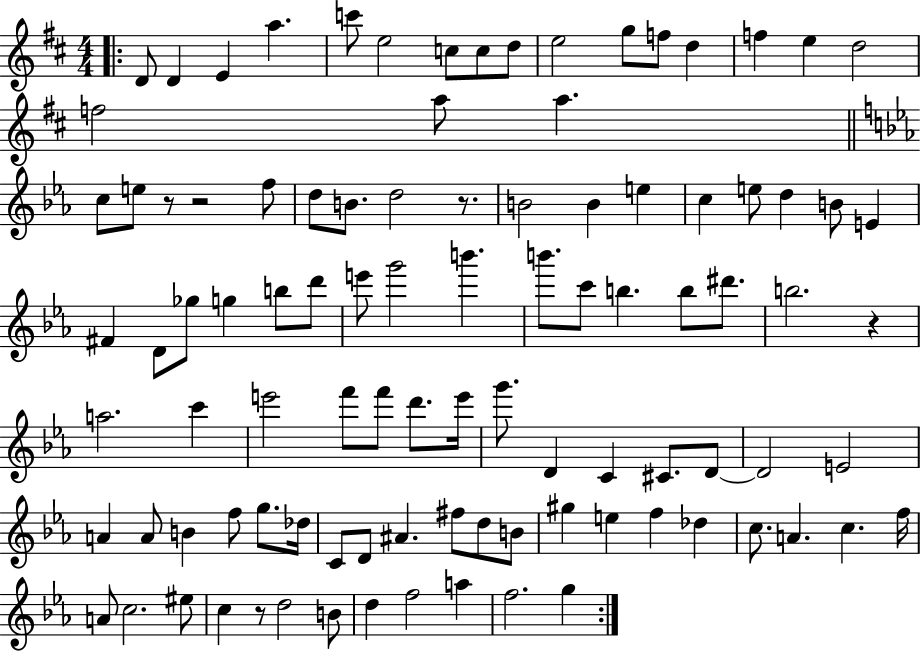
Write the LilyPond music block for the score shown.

{
  \clef treble
  \numericTimeSignature
  \time 4/4
  \key d \major
  \repeat volta 2 { \bar ".|:" d'8 d'4 e'4 a''4. | c'''8 e''2 c''8 c''8 d''8 | e''2 g''8 f''8 d''4 | f''4 e''4 d''2 | \break f''2 a''8 a''4. | \bar "||" \break \key ees \major c''8 e''8 r8 r2 f''8 | d''8 b'8. d''2 r8. | b'2 b'4 e''4 | c''4 e''8 d''4 b'8 e'4 | \break fis'4 d'8 ges''8 g''4 b''8 d'''8 | e'''8 g'''2 b'''4. | b'''8. c'''8 b''4. b''8 dis'''8. | b''2. r4 | \break a''2. c'''4 | e'''2 f'''8 f'''8 d'''8. e'''16 | g'''8. d'4 c'4 cis'8. d'8~ | d'2 e'2 | \break a'4 a'8 b'4 f''8 g''8. des''16 | c'8 d'8 ais'4. fis''8 d''8 b'8 | gis''4 e''4 f''4 des''4 | c''8. a'4. c''4. f''16 | \break a'8 c''2. eis''8 | c''4 r8 d''2 b'8 | d''4 f''2 a''4 | f''2. g''4 | \break }
}